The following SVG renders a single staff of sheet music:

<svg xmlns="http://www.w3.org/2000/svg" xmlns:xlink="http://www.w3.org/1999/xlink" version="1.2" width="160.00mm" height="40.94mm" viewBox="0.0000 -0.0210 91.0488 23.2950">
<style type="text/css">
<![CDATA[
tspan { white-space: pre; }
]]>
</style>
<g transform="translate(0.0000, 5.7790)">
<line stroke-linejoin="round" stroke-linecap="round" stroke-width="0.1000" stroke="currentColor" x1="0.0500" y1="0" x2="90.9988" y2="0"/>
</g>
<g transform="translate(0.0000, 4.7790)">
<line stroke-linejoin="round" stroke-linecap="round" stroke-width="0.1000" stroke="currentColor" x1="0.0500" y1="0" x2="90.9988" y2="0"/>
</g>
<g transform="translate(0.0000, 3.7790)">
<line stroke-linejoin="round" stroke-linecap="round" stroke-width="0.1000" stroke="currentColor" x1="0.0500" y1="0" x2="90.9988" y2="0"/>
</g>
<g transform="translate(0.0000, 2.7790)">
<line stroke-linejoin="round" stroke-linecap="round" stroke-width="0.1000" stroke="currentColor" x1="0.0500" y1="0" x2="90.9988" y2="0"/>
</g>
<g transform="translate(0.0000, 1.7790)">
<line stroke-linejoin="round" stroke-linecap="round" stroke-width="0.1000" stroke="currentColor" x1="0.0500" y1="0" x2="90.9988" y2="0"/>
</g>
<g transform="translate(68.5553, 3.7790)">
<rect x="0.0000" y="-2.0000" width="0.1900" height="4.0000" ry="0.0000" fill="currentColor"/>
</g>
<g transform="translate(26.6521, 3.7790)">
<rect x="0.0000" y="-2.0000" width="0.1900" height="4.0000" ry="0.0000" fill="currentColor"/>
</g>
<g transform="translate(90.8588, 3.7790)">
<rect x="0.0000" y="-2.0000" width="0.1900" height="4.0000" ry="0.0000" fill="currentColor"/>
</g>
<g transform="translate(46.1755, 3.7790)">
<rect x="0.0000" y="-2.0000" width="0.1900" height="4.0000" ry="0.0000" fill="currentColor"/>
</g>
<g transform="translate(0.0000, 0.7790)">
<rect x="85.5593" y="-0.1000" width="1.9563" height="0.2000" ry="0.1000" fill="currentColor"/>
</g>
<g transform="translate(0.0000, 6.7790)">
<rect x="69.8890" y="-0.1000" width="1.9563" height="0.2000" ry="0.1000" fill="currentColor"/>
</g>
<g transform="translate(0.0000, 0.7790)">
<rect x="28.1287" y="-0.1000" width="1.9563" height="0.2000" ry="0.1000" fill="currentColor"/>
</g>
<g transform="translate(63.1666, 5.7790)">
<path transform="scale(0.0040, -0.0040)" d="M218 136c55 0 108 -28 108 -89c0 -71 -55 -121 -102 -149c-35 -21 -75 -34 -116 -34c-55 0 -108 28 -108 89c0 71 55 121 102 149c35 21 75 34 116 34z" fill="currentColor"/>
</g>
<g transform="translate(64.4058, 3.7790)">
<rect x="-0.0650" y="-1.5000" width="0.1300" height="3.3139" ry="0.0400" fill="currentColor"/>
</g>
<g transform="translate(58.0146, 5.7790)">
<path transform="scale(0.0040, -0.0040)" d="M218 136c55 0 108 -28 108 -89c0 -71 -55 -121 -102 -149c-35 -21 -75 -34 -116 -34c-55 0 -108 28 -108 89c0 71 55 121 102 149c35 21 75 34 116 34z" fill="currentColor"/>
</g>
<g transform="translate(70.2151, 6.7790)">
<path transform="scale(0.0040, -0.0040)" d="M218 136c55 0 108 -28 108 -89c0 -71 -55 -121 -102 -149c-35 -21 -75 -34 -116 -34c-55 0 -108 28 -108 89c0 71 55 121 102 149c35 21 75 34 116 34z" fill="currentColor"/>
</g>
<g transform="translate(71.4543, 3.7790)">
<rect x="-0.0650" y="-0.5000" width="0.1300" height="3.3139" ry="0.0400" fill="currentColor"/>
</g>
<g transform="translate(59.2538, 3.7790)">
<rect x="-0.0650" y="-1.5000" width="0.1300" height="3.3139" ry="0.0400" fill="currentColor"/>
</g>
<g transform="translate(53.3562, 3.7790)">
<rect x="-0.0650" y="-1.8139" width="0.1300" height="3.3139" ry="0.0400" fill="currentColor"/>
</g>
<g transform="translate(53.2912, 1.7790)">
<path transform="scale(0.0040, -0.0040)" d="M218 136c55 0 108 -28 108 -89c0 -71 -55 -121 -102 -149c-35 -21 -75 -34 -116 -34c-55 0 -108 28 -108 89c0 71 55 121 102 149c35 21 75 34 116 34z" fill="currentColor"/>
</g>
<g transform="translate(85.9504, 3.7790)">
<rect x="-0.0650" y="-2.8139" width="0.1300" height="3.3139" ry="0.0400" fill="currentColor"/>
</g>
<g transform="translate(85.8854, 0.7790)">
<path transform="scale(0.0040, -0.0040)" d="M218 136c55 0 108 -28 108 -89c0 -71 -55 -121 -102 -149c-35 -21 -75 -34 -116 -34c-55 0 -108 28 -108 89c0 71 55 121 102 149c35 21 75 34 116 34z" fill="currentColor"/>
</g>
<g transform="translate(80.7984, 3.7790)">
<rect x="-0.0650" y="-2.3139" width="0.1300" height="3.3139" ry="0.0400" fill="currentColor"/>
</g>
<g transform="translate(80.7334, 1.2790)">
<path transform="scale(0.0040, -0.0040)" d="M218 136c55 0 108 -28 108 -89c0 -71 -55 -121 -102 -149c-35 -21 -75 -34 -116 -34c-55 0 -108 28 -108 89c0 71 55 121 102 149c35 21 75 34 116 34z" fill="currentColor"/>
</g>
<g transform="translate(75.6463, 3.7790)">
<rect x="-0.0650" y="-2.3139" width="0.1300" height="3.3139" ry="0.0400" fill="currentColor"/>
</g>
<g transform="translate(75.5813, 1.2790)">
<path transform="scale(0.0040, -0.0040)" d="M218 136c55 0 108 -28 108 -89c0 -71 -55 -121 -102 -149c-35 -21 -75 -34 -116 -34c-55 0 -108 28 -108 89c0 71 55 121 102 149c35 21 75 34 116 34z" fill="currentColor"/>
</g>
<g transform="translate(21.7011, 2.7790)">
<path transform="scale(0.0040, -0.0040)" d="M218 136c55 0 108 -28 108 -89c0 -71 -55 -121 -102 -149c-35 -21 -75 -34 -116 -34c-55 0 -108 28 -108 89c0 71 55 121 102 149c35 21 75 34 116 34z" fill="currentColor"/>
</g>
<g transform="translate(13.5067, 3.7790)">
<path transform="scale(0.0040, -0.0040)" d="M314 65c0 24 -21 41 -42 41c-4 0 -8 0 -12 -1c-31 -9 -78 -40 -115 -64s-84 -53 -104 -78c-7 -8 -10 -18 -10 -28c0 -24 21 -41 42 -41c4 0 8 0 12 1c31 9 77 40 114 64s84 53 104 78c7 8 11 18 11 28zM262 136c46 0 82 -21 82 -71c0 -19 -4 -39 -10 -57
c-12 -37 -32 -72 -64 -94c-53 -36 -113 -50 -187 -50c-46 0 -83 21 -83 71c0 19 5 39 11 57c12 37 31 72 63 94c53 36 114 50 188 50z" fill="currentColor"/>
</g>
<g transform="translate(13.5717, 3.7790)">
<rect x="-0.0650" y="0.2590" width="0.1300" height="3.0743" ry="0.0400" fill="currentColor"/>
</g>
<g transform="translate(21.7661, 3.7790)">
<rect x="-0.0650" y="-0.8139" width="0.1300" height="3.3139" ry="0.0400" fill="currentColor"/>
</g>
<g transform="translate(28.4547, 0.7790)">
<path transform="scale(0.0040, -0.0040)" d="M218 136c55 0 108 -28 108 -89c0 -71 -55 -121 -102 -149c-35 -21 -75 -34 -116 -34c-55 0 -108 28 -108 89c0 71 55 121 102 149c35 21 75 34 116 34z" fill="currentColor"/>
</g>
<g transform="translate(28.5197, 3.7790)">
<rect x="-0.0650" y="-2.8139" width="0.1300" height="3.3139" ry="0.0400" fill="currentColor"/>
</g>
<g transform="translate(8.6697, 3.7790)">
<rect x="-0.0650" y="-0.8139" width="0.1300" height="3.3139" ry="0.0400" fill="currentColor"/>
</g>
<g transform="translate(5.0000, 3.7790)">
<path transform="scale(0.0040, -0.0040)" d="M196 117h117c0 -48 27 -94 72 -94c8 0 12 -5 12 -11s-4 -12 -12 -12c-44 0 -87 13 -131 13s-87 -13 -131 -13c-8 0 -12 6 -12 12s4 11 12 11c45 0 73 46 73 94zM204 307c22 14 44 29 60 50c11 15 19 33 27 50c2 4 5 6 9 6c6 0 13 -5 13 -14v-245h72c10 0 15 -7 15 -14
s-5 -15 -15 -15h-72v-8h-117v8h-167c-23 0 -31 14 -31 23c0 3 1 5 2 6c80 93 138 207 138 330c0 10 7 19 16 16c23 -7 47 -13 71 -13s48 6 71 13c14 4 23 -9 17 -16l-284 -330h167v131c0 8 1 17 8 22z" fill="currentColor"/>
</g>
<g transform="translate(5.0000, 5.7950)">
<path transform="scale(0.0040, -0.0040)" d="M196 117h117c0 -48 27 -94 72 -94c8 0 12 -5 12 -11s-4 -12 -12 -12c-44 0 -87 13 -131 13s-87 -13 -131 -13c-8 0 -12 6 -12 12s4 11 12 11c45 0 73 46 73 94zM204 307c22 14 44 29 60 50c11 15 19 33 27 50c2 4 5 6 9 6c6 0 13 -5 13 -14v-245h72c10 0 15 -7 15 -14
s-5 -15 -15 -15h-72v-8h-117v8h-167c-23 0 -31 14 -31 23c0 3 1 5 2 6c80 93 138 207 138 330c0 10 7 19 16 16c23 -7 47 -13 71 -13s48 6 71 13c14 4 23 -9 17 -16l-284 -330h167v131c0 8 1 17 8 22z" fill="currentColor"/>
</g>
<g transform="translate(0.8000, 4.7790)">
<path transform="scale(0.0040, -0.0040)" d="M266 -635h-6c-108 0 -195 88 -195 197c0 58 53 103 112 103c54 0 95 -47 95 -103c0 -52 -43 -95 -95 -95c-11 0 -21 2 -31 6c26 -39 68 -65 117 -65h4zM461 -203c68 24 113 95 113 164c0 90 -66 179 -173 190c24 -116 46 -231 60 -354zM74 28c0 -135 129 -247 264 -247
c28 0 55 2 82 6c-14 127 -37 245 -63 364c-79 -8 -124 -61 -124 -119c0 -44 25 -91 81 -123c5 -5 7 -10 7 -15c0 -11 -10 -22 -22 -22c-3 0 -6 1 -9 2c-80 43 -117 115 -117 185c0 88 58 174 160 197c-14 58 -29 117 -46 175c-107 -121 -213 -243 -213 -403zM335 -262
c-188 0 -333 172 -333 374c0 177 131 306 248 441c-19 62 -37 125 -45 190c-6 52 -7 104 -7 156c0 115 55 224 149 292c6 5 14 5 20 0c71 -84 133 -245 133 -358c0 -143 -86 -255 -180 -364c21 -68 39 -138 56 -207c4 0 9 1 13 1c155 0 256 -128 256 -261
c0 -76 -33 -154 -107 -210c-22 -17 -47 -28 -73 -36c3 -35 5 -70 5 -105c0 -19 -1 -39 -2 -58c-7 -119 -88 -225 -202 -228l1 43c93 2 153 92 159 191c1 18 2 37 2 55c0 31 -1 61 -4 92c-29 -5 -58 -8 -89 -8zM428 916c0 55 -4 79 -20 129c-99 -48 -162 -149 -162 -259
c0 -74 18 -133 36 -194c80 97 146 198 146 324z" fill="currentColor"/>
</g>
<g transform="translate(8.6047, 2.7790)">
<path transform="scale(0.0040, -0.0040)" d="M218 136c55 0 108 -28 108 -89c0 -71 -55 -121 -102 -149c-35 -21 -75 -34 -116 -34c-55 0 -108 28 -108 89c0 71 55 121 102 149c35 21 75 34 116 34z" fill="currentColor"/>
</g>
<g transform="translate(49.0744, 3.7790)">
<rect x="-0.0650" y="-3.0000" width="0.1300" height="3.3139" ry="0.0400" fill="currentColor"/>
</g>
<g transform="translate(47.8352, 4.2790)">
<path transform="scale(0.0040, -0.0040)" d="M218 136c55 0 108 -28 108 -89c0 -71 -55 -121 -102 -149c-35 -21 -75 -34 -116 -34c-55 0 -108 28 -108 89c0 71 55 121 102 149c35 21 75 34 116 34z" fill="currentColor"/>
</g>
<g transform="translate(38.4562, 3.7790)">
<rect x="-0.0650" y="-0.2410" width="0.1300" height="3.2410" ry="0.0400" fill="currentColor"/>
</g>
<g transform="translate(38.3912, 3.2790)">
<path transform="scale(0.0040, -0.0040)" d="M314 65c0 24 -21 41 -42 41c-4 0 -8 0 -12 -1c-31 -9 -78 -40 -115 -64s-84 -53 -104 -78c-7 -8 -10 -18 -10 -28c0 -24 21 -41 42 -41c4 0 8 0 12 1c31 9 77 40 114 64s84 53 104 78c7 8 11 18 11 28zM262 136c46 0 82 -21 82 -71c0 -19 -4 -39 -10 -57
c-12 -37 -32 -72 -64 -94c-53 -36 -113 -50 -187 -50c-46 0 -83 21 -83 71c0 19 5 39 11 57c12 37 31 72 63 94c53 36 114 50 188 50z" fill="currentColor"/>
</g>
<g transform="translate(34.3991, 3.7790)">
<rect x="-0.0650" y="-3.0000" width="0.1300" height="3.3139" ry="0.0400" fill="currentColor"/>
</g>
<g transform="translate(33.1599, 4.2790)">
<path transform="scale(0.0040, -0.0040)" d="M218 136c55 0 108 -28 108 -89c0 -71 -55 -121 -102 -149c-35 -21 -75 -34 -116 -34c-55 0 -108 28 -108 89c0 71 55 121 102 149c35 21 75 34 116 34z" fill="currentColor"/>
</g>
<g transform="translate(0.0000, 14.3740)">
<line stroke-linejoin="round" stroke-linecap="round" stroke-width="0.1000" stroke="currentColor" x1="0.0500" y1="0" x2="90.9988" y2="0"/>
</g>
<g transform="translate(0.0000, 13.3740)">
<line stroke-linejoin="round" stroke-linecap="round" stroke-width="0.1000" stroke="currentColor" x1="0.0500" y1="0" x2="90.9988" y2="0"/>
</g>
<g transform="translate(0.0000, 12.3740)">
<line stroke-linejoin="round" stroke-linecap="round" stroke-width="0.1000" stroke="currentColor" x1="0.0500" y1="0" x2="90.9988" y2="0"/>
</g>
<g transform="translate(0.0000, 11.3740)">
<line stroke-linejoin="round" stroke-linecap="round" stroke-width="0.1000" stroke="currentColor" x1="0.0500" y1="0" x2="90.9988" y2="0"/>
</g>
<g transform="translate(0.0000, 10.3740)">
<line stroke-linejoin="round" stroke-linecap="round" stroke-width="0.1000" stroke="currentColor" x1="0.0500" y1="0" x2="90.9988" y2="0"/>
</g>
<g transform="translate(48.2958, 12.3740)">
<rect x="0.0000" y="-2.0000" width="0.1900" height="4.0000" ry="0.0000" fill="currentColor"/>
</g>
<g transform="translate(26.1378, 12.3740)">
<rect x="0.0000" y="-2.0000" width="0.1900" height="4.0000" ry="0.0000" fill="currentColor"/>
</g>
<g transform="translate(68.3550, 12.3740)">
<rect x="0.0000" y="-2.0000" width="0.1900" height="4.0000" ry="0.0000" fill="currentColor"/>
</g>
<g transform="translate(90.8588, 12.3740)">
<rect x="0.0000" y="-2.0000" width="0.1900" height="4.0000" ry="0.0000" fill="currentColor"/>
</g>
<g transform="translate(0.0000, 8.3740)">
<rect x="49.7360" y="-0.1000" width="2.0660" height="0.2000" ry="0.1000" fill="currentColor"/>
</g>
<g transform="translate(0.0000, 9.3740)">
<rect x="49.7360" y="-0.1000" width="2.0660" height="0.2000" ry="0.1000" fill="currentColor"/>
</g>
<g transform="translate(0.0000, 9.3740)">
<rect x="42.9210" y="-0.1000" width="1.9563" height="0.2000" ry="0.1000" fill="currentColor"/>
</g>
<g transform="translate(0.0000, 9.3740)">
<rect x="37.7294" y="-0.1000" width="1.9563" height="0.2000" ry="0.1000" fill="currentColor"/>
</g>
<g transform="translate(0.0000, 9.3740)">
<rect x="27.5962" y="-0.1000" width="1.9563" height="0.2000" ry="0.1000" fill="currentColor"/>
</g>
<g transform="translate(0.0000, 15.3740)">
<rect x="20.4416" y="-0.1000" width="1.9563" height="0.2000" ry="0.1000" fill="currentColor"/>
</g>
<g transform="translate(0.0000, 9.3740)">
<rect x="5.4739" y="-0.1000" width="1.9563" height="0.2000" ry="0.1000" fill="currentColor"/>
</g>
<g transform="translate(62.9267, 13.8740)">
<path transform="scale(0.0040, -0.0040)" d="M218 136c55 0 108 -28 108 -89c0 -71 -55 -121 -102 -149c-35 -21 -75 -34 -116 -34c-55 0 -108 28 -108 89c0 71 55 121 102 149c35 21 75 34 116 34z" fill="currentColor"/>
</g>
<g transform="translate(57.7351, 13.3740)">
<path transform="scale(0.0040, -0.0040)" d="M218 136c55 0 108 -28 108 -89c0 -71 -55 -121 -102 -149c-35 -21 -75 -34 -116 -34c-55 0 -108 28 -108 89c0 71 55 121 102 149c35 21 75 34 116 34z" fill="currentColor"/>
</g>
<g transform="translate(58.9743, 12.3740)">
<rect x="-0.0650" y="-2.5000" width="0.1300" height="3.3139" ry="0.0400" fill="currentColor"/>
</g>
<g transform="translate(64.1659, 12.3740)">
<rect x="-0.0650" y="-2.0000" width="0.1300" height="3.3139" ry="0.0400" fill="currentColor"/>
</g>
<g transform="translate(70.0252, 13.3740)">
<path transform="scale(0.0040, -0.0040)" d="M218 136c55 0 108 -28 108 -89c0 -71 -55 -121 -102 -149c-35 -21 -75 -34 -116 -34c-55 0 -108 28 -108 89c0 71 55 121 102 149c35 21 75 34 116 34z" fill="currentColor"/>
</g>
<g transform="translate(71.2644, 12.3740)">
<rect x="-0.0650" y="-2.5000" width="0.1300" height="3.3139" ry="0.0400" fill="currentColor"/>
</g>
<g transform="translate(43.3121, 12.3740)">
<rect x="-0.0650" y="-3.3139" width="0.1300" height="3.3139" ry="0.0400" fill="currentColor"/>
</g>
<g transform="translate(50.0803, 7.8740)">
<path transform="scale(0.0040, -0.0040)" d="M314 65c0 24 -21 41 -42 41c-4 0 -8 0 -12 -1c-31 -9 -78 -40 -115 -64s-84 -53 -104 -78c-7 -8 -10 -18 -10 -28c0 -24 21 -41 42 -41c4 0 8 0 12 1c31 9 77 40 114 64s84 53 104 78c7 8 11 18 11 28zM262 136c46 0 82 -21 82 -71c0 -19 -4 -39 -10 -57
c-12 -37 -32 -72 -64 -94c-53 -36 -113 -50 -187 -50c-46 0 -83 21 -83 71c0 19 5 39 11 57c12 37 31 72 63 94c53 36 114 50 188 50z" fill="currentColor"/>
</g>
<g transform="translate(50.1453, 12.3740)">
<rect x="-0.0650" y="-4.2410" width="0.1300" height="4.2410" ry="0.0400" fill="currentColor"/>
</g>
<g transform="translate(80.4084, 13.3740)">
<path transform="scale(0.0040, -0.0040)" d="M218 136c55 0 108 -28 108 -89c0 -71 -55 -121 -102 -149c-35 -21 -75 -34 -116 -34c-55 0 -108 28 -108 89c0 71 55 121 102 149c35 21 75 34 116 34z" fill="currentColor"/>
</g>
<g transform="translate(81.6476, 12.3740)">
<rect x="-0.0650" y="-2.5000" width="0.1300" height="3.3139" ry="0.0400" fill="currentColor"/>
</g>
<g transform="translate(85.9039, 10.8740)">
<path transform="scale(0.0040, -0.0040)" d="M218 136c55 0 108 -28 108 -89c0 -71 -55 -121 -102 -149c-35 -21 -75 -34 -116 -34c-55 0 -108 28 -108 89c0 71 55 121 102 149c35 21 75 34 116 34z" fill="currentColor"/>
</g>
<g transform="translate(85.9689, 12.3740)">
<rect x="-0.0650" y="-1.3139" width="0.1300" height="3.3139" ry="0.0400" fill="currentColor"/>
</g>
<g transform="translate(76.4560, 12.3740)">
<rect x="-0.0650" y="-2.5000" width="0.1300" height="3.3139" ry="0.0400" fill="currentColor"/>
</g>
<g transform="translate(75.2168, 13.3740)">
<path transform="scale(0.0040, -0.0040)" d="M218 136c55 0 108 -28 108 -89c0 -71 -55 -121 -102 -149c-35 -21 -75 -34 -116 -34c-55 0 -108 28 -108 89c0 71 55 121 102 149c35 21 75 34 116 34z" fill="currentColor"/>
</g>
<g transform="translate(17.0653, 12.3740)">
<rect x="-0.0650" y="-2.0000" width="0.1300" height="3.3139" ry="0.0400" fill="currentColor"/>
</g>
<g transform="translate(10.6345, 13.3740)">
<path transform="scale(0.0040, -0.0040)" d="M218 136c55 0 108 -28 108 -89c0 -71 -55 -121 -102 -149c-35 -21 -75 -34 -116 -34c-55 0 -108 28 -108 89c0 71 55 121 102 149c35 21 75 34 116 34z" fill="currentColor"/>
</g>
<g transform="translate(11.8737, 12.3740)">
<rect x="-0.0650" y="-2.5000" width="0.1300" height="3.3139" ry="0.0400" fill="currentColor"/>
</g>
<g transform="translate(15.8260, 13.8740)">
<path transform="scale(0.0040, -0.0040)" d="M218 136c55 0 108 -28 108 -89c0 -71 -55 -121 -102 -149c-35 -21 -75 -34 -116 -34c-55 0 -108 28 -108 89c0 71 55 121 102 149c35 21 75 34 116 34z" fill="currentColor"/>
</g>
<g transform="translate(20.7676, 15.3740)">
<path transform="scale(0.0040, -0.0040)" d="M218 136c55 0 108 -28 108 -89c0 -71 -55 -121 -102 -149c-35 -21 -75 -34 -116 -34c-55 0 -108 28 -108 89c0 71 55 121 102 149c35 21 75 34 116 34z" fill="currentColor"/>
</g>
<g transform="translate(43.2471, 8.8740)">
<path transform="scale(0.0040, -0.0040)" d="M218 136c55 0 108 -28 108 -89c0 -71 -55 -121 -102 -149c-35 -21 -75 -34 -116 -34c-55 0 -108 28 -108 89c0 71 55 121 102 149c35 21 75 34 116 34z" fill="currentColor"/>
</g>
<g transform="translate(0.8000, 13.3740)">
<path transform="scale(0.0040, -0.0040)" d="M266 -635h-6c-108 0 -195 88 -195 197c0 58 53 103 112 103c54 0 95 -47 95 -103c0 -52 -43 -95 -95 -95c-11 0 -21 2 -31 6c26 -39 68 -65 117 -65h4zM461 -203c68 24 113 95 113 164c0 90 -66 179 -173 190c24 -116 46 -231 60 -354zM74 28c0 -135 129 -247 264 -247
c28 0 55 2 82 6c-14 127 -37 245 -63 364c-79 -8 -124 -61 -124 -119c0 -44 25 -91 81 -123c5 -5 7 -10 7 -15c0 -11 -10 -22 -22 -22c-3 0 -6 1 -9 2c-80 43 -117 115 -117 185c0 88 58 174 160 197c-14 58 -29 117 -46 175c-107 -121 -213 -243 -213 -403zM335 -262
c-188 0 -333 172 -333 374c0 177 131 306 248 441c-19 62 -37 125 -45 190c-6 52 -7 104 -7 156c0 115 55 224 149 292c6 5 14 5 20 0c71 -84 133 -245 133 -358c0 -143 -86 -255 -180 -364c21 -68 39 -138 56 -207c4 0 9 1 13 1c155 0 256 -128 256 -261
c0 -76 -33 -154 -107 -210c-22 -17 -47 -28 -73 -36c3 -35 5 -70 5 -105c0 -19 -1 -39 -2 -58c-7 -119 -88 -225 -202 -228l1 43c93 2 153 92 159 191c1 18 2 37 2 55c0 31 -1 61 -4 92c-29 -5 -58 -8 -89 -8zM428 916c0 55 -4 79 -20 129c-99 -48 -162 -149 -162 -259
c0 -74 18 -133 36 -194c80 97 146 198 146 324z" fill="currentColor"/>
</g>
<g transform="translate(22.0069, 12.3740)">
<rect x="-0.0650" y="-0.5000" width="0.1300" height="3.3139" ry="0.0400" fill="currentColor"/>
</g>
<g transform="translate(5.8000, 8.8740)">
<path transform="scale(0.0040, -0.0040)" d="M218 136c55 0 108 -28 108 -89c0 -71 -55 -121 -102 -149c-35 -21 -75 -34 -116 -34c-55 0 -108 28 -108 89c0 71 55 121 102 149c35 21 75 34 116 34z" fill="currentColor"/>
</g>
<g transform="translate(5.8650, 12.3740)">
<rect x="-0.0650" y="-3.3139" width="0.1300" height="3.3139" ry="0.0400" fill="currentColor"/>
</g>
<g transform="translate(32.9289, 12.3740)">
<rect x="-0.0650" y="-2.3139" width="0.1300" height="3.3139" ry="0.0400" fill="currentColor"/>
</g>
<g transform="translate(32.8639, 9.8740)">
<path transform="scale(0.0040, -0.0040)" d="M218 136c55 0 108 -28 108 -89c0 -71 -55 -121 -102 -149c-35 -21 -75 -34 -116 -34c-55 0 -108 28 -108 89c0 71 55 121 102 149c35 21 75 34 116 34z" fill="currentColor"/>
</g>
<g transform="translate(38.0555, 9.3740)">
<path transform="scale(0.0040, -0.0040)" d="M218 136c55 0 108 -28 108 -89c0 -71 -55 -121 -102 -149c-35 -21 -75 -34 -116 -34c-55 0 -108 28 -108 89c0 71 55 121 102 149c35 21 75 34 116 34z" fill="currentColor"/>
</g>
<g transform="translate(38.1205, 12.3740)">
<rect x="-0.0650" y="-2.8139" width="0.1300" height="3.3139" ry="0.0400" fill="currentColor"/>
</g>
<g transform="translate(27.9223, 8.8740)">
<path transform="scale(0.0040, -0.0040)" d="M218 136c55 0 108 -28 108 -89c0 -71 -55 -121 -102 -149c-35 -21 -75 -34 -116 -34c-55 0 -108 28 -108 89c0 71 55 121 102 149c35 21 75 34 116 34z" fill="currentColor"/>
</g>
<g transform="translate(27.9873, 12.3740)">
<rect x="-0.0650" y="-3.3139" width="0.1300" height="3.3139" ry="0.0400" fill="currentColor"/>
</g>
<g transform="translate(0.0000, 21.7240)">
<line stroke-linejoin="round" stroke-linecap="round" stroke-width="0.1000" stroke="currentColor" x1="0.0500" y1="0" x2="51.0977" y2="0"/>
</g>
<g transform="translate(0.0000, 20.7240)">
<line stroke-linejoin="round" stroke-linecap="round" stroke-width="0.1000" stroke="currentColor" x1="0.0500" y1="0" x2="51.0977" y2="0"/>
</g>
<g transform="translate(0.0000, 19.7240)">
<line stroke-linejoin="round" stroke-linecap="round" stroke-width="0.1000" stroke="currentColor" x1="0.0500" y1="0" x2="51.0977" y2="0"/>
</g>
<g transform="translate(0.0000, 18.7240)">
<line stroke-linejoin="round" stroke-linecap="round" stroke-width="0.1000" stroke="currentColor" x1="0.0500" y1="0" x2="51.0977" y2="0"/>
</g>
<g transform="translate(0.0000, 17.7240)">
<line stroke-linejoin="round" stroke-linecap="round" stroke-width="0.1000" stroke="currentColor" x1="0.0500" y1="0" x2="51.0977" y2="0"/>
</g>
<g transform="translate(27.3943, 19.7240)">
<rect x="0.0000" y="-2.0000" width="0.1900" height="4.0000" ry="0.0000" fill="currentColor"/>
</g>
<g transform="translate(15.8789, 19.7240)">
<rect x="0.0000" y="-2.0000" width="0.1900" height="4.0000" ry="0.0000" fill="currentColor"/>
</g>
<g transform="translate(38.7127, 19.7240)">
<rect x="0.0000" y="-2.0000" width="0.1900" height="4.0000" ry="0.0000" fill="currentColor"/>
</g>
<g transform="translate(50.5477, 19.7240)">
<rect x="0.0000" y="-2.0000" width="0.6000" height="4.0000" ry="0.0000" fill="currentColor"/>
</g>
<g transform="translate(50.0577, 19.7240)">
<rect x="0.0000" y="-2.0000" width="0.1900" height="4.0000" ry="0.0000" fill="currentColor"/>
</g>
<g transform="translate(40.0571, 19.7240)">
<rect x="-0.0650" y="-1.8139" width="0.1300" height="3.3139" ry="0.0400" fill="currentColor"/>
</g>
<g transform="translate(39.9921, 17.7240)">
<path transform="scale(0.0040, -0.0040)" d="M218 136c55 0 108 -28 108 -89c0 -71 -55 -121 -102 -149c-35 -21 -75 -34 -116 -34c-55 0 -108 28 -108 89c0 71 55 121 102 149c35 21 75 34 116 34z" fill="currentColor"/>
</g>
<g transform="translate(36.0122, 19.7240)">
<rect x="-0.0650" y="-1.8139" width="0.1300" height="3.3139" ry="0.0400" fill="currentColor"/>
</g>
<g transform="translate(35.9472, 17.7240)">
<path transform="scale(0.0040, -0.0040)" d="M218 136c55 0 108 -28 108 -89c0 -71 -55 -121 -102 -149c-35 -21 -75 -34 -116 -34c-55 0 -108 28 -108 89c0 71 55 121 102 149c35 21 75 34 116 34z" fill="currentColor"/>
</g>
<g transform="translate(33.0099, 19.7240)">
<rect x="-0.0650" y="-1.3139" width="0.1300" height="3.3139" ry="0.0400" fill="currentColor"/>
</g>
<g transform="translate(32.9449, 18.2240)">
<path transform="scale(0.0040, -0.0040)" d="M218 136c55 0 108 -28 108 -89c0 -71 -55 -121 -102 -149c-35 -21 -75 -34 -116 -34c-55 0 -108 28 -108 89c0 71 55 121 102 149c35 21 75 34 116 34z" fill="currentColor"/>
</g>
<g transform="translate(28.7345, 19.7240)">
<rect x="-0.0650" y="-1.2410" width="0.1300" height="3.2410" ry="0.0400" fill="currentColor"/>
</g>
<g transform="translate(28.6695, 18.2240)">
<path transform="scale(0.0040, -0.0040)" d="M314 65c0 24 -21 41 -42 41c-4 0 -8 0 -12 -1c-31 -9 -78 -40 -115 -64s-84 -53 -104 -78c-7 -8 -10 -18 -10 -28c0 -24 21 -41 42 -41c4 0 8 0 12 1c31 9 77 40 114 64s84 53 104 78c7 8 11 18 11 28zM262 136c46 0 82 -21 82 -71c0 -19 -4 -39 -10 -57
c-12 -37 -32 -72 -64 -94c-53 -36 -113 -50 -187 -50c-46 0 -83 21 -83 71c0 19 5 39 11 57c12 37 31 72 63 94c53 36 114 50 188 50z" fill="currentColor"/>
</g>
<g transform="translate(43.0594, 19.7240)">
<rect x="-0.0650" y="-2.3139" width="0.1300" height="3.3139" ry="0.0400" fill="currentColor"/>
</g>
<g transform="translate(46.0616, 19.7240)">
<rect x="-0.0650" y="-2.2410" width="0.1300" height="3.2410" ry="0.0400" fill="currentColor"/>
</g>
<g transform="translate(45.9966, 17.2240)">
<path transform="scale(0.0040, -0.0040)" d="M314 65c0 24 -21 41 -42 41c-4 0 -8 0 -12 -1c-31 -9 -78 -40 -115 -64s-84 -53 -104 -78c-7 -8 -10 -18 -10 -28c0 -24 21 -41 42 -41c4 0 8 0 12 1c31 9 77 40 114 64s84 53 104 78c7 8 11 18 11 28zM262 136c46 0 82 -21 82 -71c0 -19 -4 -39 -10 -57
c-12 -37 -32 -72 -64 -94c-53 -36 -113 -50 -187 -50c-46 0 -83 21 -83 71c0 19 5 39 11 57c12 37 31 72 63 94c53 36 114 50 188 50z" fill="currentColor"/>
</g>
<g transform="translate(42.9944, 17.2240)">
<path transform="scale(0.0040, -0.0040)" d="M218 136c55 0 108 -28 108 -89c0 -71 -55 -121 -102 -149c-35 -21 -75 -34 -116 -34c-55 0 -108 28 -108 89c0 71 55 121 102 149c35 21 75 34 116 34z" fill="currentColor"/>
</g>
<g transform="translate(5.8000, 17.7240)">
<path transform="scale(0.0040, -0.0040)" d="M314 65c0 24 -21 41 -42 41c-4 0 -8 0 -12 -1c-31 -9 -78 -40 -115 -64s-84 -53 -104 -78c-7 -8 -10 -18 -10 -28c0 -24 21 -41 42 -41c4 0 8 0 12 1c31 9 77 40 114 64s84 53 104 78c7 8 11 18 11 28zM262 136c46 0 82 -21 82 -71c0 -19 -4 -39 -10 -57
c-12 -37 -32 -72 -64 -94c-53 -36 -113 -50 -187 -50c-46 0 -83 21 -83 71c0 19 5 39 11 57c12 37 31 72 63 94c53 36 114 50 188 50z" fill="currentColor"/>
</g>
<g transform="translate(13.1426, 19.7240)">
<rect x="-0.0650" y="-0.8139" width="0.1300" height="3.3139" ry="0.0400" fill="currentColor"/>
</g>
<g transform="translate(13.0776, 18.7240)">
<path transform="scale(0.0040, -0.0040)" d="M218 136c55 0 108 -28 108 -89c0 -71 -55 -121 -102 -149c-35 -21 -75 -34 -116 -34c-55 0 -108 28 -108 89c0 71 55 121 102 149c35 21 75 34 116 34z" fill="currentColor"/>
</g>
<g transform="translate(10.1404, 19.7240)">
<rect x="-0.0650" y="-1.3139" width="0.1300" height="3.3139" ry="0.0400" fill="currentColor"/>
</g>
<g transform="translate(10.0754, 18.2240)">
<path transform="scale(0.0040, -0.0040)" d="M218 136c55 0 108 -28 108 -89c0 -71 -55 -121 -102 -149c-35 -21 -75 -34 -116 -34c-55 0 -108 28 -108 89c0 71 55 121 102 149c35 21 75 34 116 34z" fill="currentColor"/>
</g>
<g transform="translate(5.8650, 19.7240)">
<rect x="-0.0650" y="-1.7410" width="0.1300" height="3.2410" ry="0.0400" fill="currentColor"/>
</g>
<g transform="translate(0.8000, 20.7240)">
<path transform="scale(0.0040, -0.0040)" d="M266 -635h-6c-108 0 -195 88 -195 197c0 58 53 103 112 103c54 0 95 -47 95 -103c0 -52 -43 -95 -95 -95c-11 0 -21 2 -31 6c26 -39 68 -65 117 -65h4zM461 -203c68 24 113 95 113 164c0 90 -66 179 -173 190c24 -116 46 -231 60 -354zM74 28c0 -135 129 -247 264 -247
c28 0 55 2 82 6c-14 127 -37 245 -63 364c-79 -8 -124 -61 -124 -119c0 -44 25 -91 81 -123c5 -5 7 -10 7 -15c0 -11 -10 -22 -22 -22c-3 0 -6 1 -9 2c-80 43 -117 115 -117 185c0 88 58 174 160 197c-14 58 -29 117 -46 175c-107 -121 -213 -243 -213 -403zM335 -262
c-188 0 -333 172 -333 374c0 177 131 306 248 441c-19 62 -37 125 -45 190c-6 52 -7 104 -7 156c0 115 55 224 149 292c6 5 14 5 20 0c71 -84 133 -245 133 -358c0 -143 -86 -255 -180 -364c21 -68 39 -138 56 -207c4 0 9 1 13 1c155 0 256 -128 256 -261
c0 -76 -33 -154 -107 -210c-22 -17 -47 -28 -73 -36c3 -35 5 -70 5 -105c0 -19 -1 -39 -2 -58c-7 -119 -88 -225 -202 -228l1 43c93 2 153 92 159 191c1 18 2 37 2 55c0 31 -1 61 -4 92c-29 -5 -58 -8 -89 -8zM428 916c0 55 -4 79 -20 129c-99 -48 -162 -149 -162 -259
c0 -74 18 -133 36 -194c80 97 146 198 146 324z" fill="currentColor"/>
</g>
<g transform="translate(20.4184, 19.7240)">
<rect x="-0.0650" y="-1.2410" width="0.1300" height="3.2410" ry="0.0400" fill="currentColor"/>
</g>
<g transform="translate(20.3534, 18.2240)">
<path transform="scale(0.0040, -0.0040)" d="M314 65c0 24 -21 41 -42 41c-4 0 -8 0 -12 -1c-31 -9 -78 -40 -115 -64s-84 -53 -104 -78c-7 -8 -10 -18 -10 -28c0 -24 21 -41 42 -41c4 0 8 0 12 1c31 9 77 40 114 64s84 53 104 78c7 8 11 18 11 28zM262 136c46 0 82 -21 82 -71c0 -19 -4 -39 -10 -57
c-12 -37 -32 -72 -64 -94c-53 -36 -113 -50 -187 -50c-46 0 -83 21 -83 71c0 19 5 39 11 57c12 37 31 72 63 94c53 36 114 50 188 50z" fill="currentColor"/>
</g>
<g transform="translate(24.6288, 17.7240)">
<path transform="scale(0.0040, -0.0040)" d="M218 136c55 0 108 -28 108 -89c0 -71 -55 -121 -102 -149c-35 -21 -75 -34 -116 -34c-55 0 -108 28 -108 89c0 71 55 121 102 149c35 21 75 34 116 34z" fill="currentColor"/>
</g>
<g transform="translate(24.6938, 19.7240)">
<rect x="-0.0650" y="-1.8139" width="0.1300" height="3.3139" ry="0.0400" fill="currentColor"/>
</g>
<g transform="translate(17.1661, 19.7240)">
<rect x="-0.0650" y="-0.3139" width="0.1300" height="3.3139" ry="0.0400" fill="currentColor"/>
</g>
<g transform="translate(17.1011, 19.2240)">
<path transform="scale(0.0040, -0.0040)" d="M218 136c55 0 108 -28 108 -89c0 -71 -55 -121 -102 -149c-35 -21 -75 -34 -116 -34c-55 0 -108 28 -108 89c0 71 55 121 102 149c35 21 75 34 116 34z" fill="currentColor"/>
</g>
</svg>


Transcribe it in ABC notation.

X:1
T:
M:4/4
L:1/8
K:C
d2 B4 d2 | a2 A2 c4 | A2 f2 E2 E2 | C2 g2 g2 a2 |
b2 G2 F2 C2 | b2 g2 a2 b2 | d'4 G2 F2 | G2 G2 G2 e2 |
f4 e2 d2 | c2 e4 f2 | e4 e2 f2 | f2 g2 g4 |]